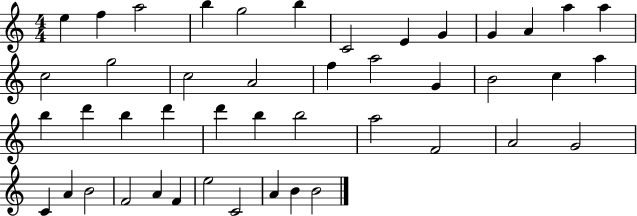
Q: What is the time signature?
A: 4/4